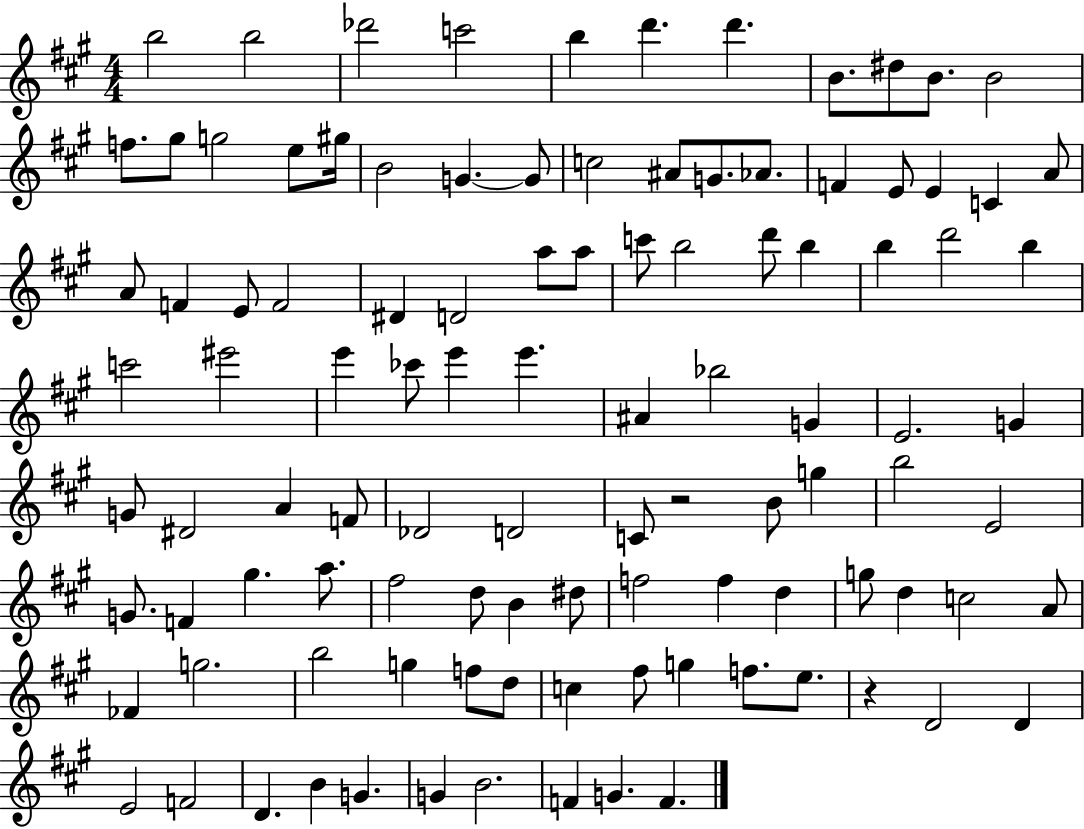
X:1
T:
M:4/4
L:1/8
K:A
b4 b4 | _d'4 =c'4 | b2 d'3 d'3 | B3/2 ^d B3/2 B4 |
=f3/2 g =g4 e ^g/2 | B4 =G3- =G | =c4 ^A =G3/2 _A3/2 | =F2 E E2 =C2 A |
A =F2 E =F4 | ^D2 =D4 a a | =c' b4 d' b2 | b2 d'4 b2 |
=c'4 ^e'4 | e'2 _c' e'2 e'3 | ^A2 _b4 =G2 | E6 =G2 |
=G ^D4 A2 =F | _D4 =D4 | =C z4 B =g2 | b4 E4 |
=G3/2 =F2 ^g3 a3/2 | f4 d B2 ^d | =f4 =f2 d2 | =g d2 =c4 A |
_F2 =g6 | b4 =g2 =f d | =c2 f =g2 =f3/2 e3/2 | z2 D4 D2 |
E4 =F4 | D3 B2 =G3 | =G2 B6 | =F2 =G3 =F3 |]